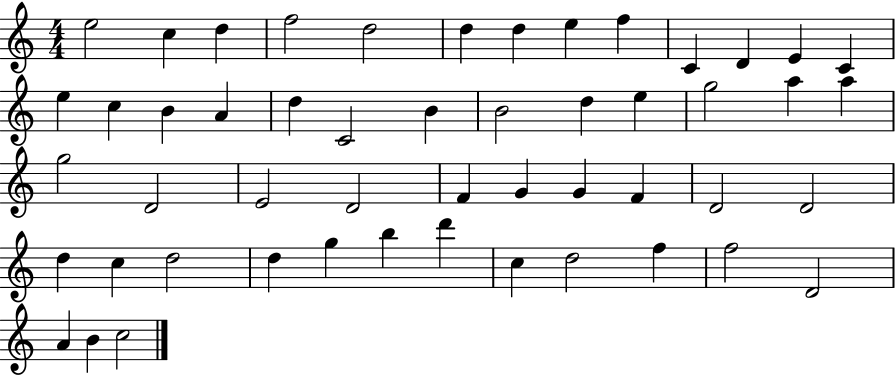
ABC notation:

X:1
T:
M:4/4
L:1/8
K:C
e4 c2 d2 | f4 d4 | d2 d2 e2 f2 | C2 D2 E2 C2 |
e2 c2 B2 A2 | d2 C4 B2 | B4 d2 e2 | g4 a2 a2 |
g4 D4 | E4 D4 | F2 G2 G2 F2 | D4 D4 |
d2 c2 d4 | d2 g2 b2 d'2 | c2 d4 f2 | f4 D4 |
A2 B2 c4 |]